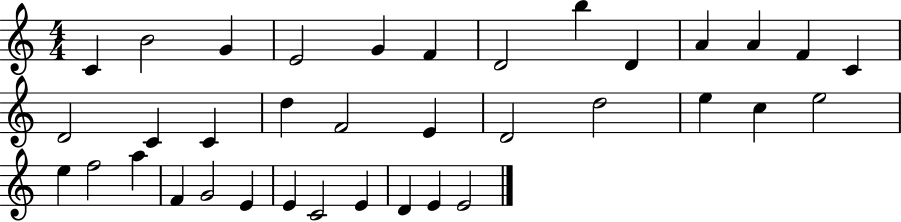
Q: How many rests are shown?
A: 0